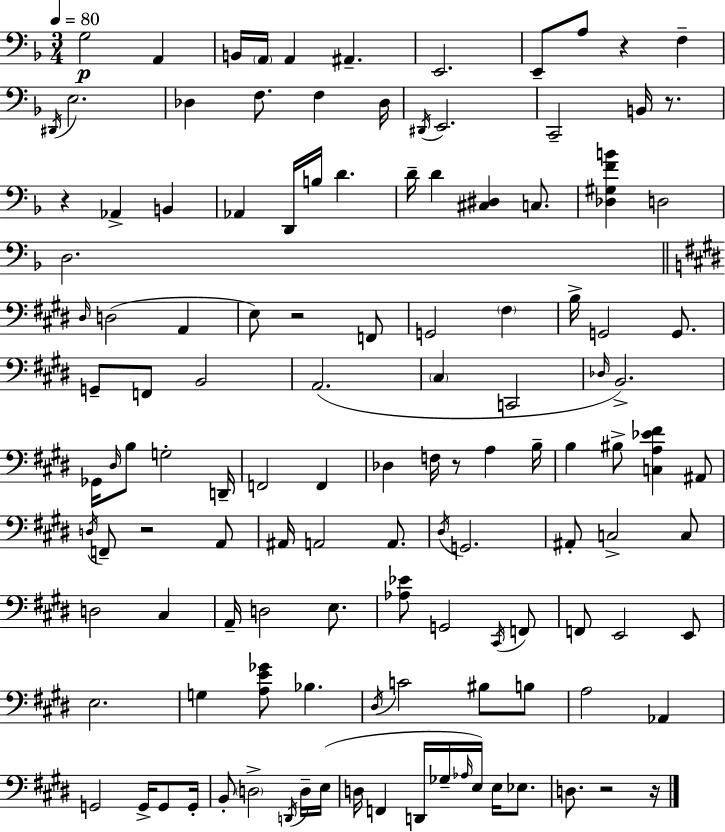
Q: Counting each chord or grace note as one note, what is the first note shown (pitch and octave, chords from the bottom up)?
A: G3